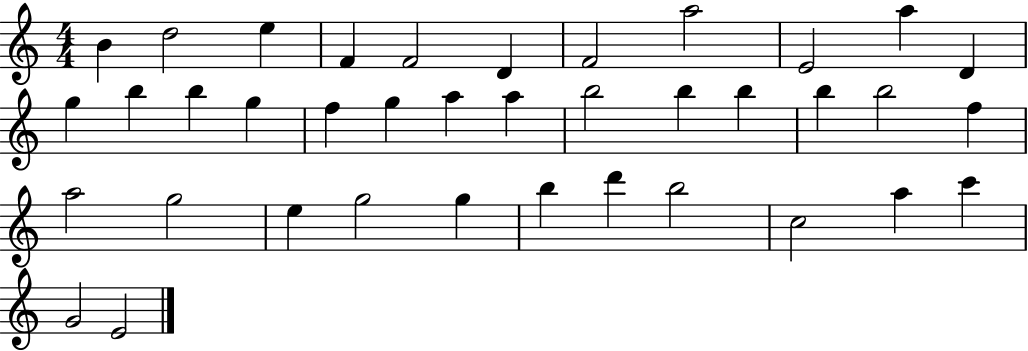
B4/q D5/h E5/q F4/q F4/h D4/q F4/h A5/h E4/h A5/q D4/q G5/q B5/q B5/q G5/q F5/q G5/q A5/q A5/q B5/h B5/q B5/q B5/q B5/h F5/q A5/h G5/h E5/q G5/h G5/q B5/q D6/q B5/h C5/h A5/q C6/q G4/h E4/h